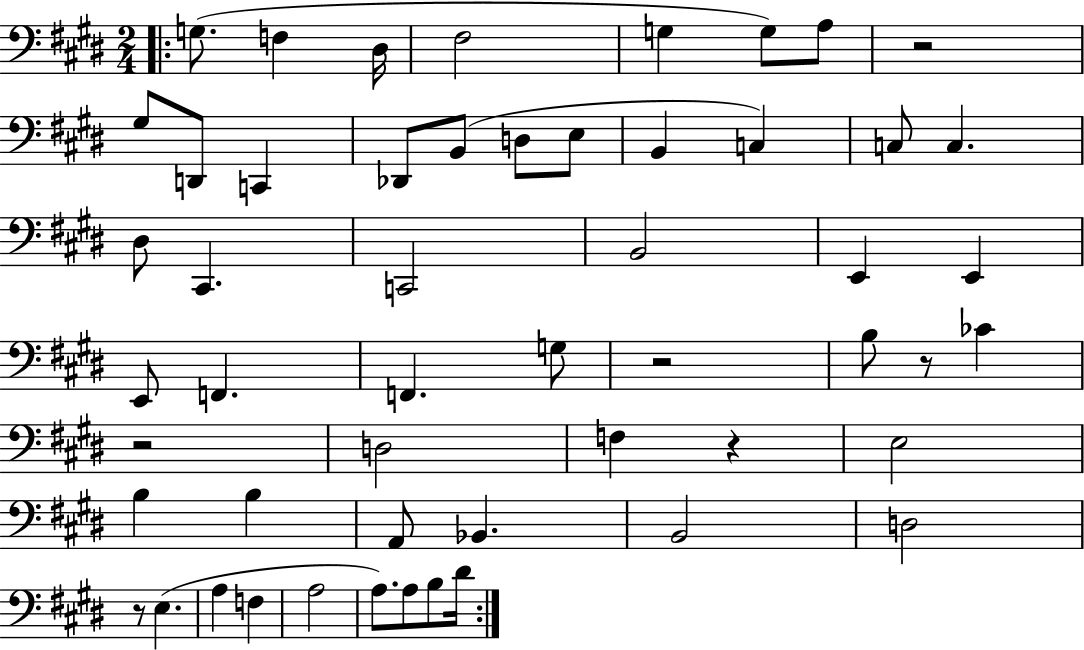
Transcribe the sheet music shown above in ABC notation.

X:1
T:
M:2/4
L:1/8
K:E clef=bass
|: (=G,3/2 =F,2 D,/2 | F,4 | =G,2 =G,) A, | z4 |
G, =D,, =C,,2 | _D,, (B,, =D, E, | B,,2 =C,2) | =C, =C,3 |
D, C,,3 | =C,,4 | B,,4 | E,,2 E,,2 |
E,, =F,,3 | =F,,3 =G, | z4 | B, z _C2 |
z4 | =D,4 | =F,2 z2 | E,4 |
B,2 B,2 | A,, _B,,3 | B,,4 | =D,4 |
z (E,3 | A,2 =F,2 | A,4 | A,3/2) A, B, D/2 :|